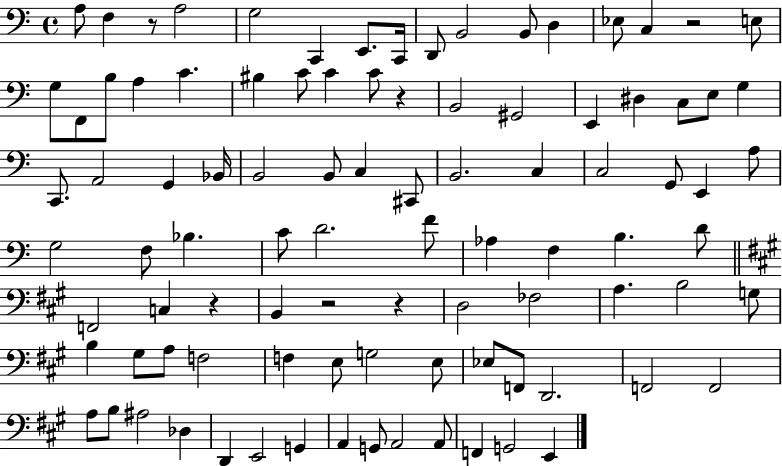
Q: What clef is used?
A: bass